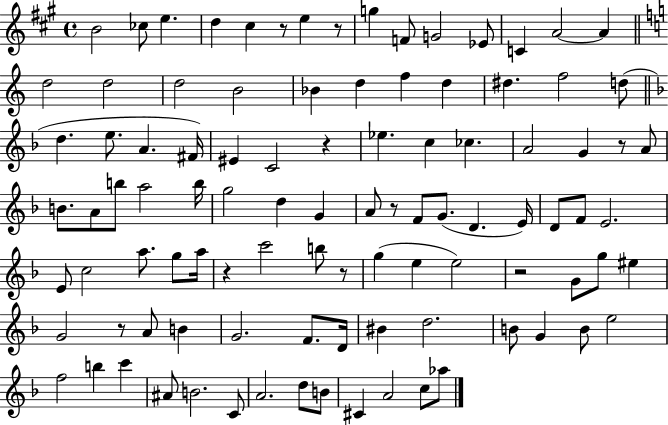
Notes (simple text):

B4/h Cb5/e E5/q. D5/q C#5/q R/e E5/q R/e G5/q F4/e G4/h Eb4/e C4/q A4/h A4/q D5/h D5/h D5/h B4/h Bb4/q D5/q F5/q D5/q D#5/q. F5/h D5/e D5/q. E5/e. A4/q. F#4/s E#4/q C4/h R/q Eb5/q. C5/q Cb5/q. A4/h G4/q R/e A4/e B4/e. A4/e B5/e A5/h B5/s G5/h D5/q G4/q A4/e R/e F4/e G4/e. D4/q. E4/s D4/e F4/e E4/h. E4/e C5/h A5/e. G5/e A5/s R/q C6/h B5/e R/e G5/q E5/q E5/h R/h G4/e G5/e E#5/q G4/h R/e A4/e B4/q G4/h. F4/e. D4/s B#4/q D5/h. B4/e G4/q B4/e E5/h F5/h B5/q C6/q A#4/e B4/h. C4/e A4/h. D5/e B4/e C#4/q A4/h C5/e Ab5/e